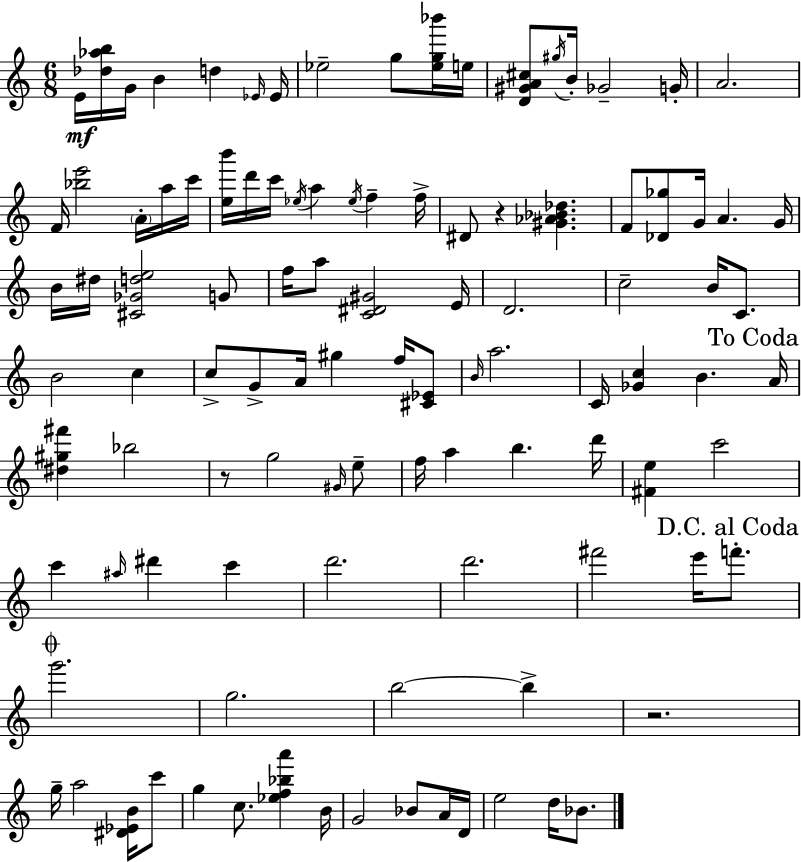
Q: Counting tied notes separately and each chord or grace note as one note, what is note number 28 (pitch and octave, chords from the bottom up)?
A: Eb5